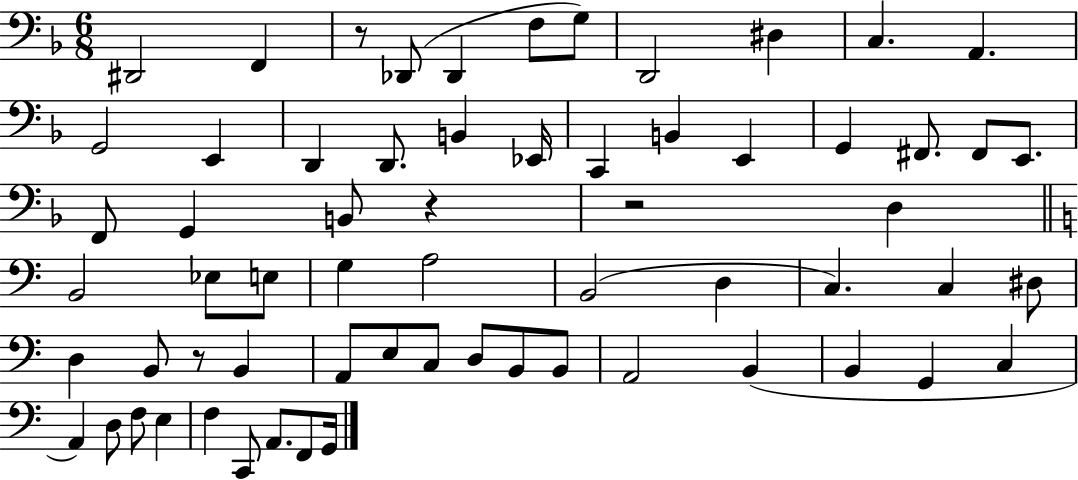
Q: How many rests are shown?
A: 4